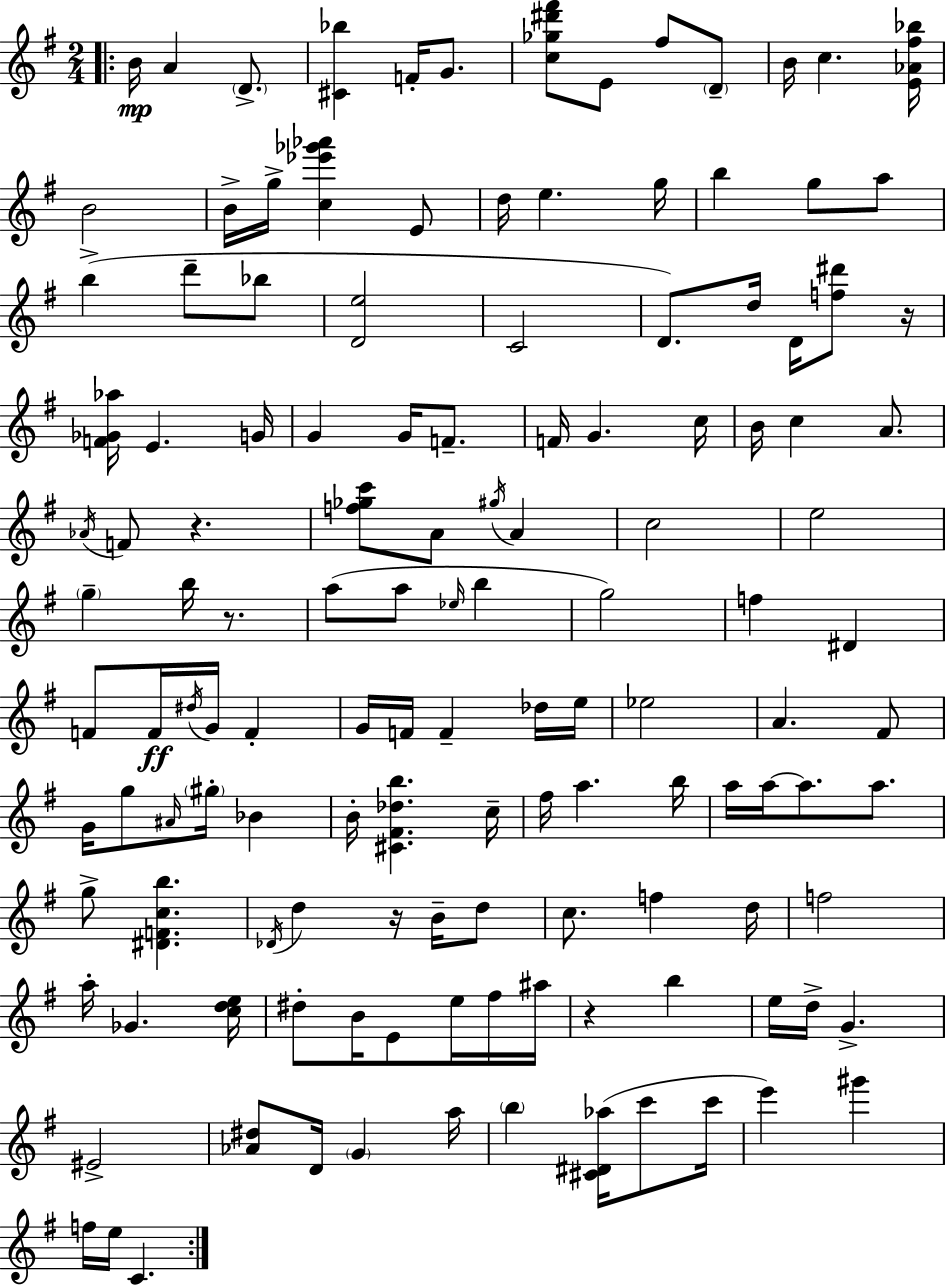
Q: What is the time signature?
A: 2/4